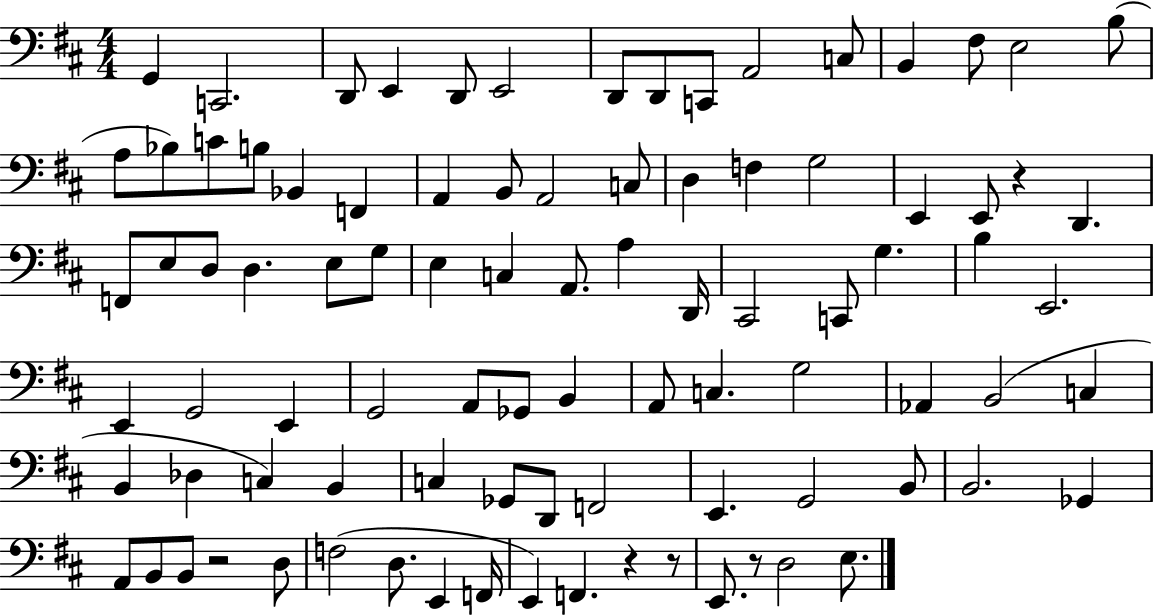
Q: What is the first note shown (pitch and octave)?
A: G2